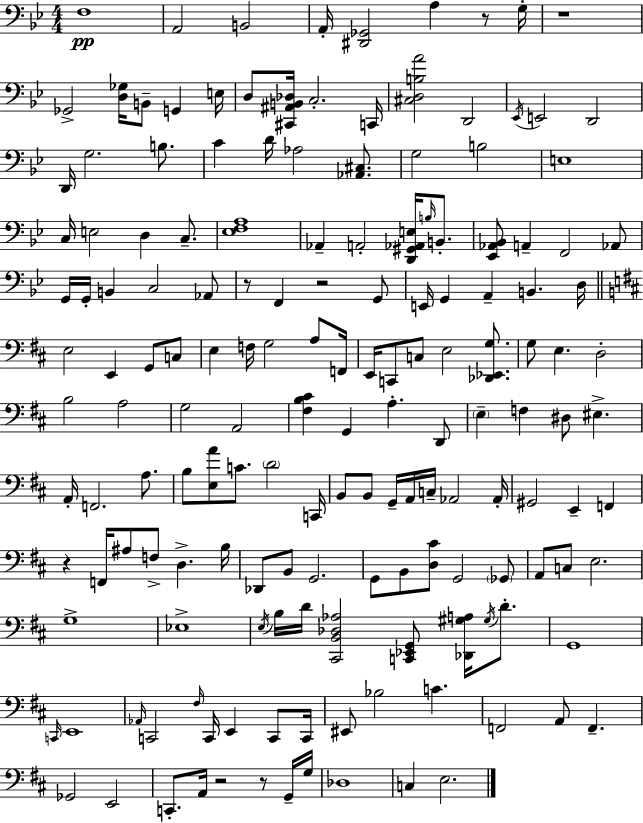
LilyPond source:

{
  \clef bass
  \numericTimeSignature
  \time 4/4
  \key g \minor
  f1\pp | a,2 b,2 | a,16-. <dis, ges,>2 a4 r8 g16-. | r1 | \break ges,2-> <d ges>16 b,8-- g,4 e16 | d8 <cis, ais, b, des>16 c2.-. c,16 | <cis d b a'>2 d,2 | \acciaccatura { ees,16 } e,2 d,2 | \break d,16 g2. b8. | c'4 d'16 aes2 <aes, cis>8. | g2 b2 | e1 | \break c16 e2 d4 c8.-- | <ees f a>1 | aes,4-- a,2-. <d, gis, aes, e>16 \grace { b16 } b,8.-. | <ees, aes, bes,>8 a,4-- f,2 aes,8 | \break g,16 g,16-. b,4 c2 aes,8 | r8 f,4 r2 g,8 | e,16 g,4 a,4-- b,4. d16 | \bar "||" \break \key d \major e2 e,4 g,8 c8 | e4 f16 g2 a8 f,16 | e,16 c,8 c8 e2 <des, ees, g>8. | g8 e4. d2-. | \break b2 a2 | g2 a,2 | <fis b cis'>4 g,4 a4.-. d,8 | \parenthesize e4-- f4 dis8 eis4.-> | \break a,16-. f,2. a8. | b8 <e a'>8 c'8. \parenthesize d'2 c,16 | b,8 b,8 g,16-- a,16 c16-- aes,2 aes,16-. | gis,2 e,4-- f,4 | \break r4 f,16 ais8 f8-> d4.-> b16 | des,8 b,8 g,2. | g,8 b,8 <d cis'>8 g,2 \parenthesize ges,8 | a,8 c8 e2. | \break g1-> | ees1-> | \acciaccatura { e16 } b16 d'16 <cis, b, des aes>2 <c, ees, g,>8 <des, gis a>16 \acciaccatura { gis16 } d'8.-. | g,1 | \break \grace { c,16 } e,1 | \grace { aes,16 } c,2 \grace { fis16 } c,16 e,4 c,8 c,16 | eis,8 bes2 c'4. | f,2 a,8 f,4.-- | \break ges,2 e,2 | c,8.-. a,16 r2 r8 g,16-- g16 | des1 | c4 e2. | \break \bar "|."
}